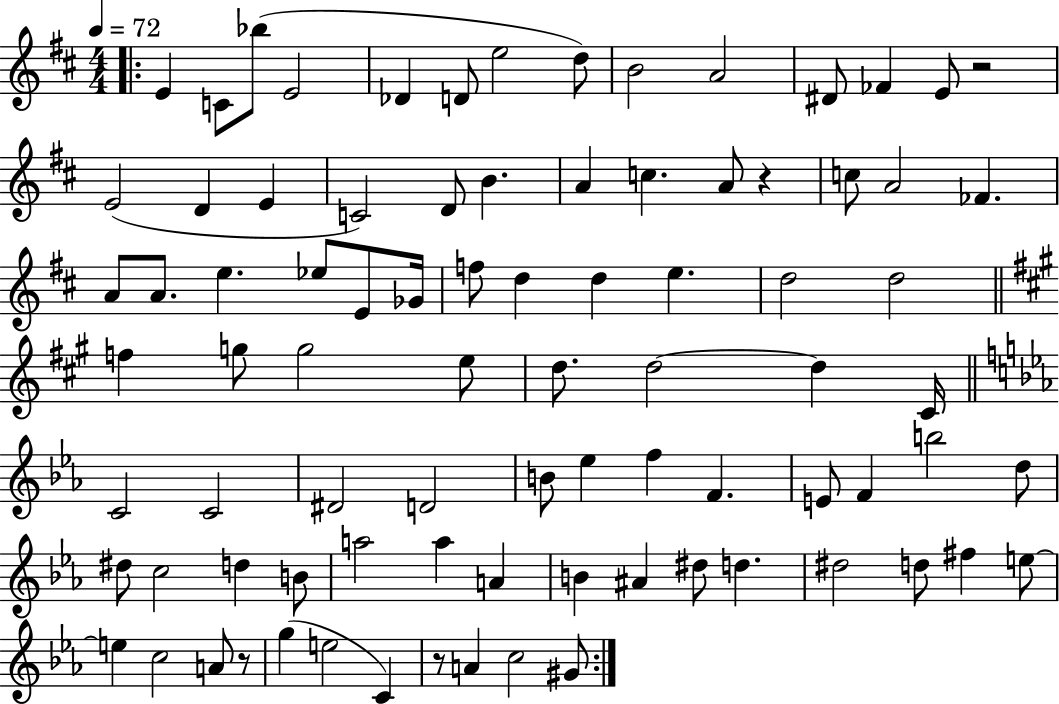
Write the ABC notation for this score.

X:1
T:
M:4/4
L:1/8
Q:1/4=72
K:D
|: E2 =C (_b E4 | _D2 =D e4 =d) | B4 A4 | ^D _F2 E z4 |
(E4 D2 E2 | =C4) D B3 | A2 =c3 A z2 | =c A4 _F3 |
A A3/2 e3 _e =E _G/2 | =f d2 d2 e3 | d4 d4 ||
K:A
=f2 =g =g4 e | d3/2 d4- d2 C/2 ||
K:Cm
C4 C4 | ^D4 =D4 | =B e2 f2 F3 | =E F2 =b4 d |
^d c4 =d2 =B | =a4 =a2 =A2 | =B2 ^A2 ^d =d3 | ^d4 =d ^f2 =e- |
=e2 c4 =A z | (g2 =e4 C2) | z =A2 c4 ^G :|